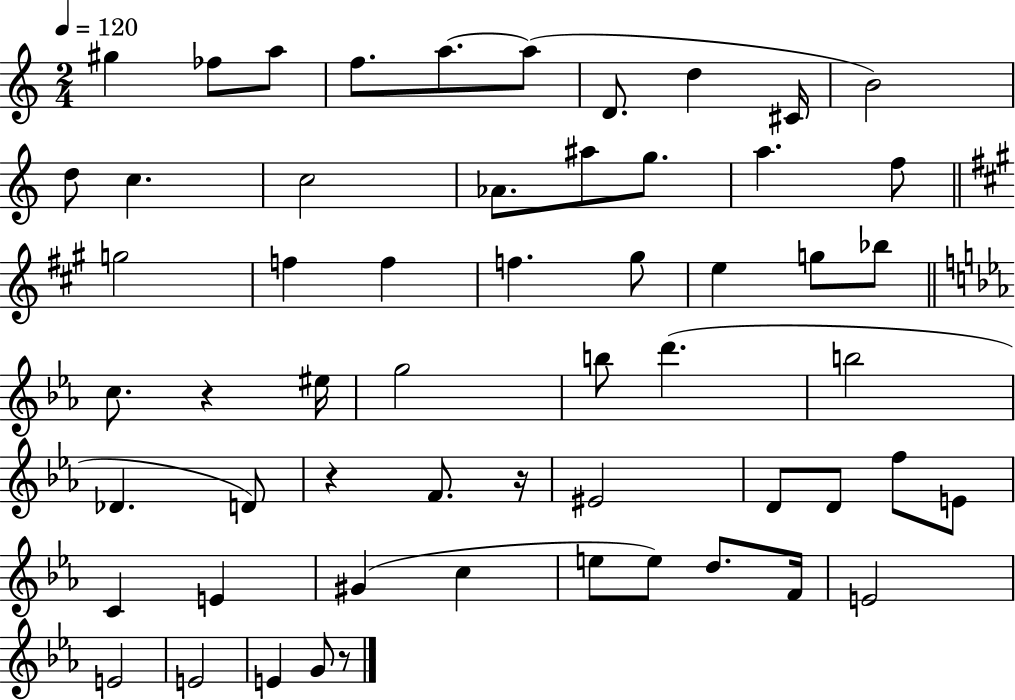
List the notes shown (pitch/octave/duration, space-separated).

G#5/q Fb5/e A5/e F5/e. A5/e. A5/e D4/e. D5/q C#4/s B4/h D5/e C5/q. C5/h Ab4/e. A#5/e G5/e. A5/q. F5/e G5/h F5/q F5/q F5/q. G#5/e E5/q G5/e Bb5/e C5/e. R/q E#5/s G5/h B5/e D6/q. B5/h Db4/q. D4/e R/q F4/e. R/s E#4/h D4/e D4/e F5/e E4/e C4/q E4/q G#4/q C5/q E5/e E5/e D5/e. F4/s E4/h E4/h E4/h E4/q G4/e R/e